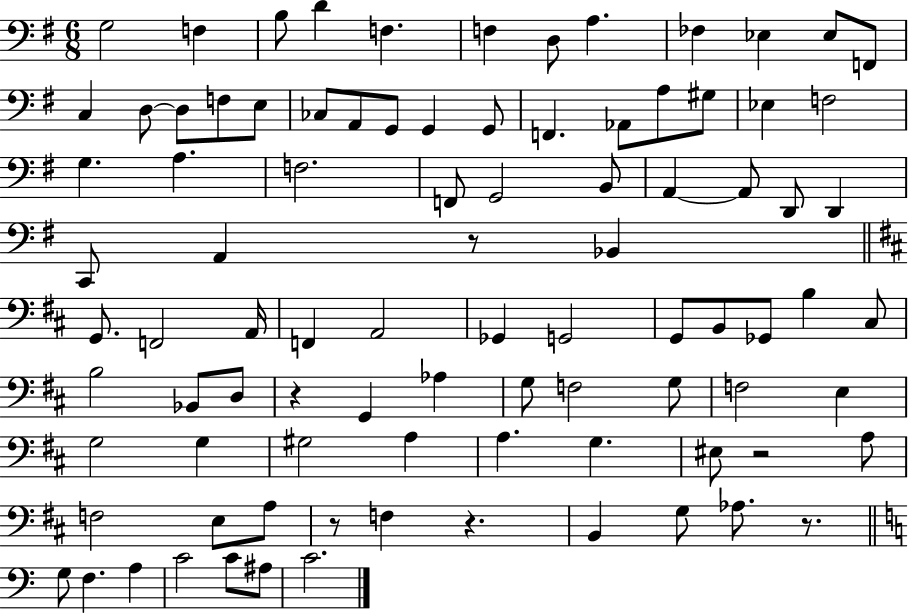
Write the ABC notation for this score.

X:1
T:
M:6/8
L:1/8
K:G clef=bass
G,4 =F,2 | B, D2 =F,3 | =F,2 D, A,3 | _F,2 _E,2 _E, =F,, |
C,2 D,- D, =F, E, | _C, A,, G,, G,,2 G,, | =F,,3 _A,, =A, ^G, | _E,2 =F,4 |
G,3 A,3 | =F,6 | =F,, G,,4 B,, | A,,2- A,, D,, D,,2 |
C,, A,,2 z _B,,2 ||
K:D clef=bass
G,,3/2 =F,,4 A,,/2 | =F,,2 A,,4 | _G,,2 =G,,4 | G,, B,, _G,, B,2 C, |
B,4 _B,, D, | z2 G,,2 _A,2 | G, =F,4 G, | =F,4 E,2 |
G,4 G,2 | ^G,4 A,2 | A,3 G,3 | ^E, z4 A, |
=F,4 E, A, | z =F,2 z3 | B,,2 G, _A,3/2 z3/2 ||
K:C clef=bass
G, F,3 A,2 | C4 C ^A, | C6 |]